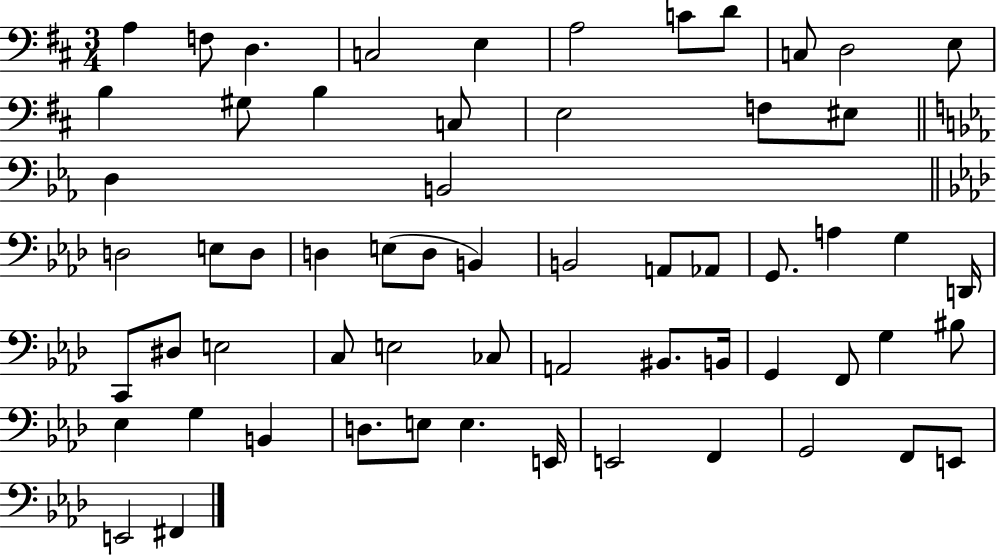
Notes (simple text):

A3/q F3/e D3/q. C3/h E3/q A3/h C4/e D4/e C3/e D3/h E3/e B3/q G#3/e B3/q C3/e E3/h F3/e E#3/e D3/q B2/h D3/h E3/e D3/e D3/q E3/e D3/e B2/q B2/h A2/e Ab2/e G2/e. A3/q G3/q D2/s C2/e D#3/e E3/h C3/e E3/h Cb3/e A2/h B#2/e. B2/s G2/q F2/e G3/q B#3/e Eb3/q G3/q B2/q D3/e. E3/e E3/q. E2/s E2/h F2/q G2/h F2/e E2/e E2/h F#2/q